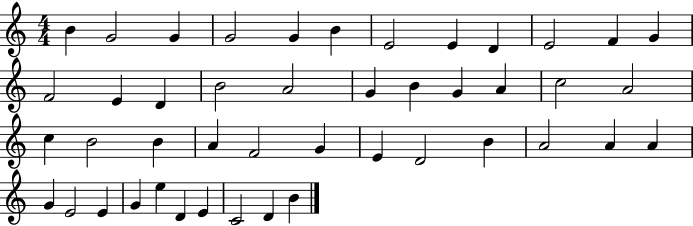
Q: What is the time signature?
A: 4/4